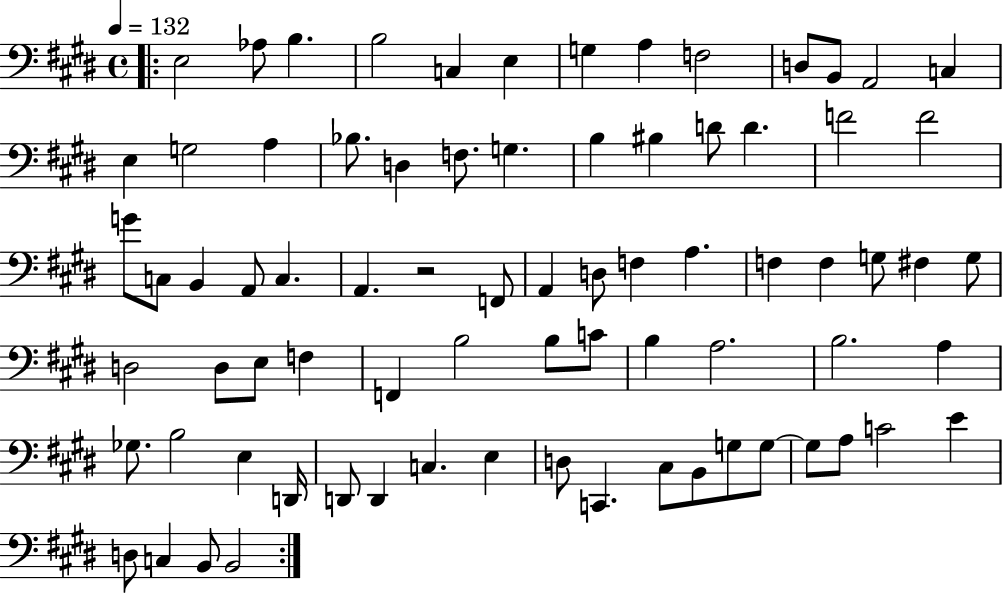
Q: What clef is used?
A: bass